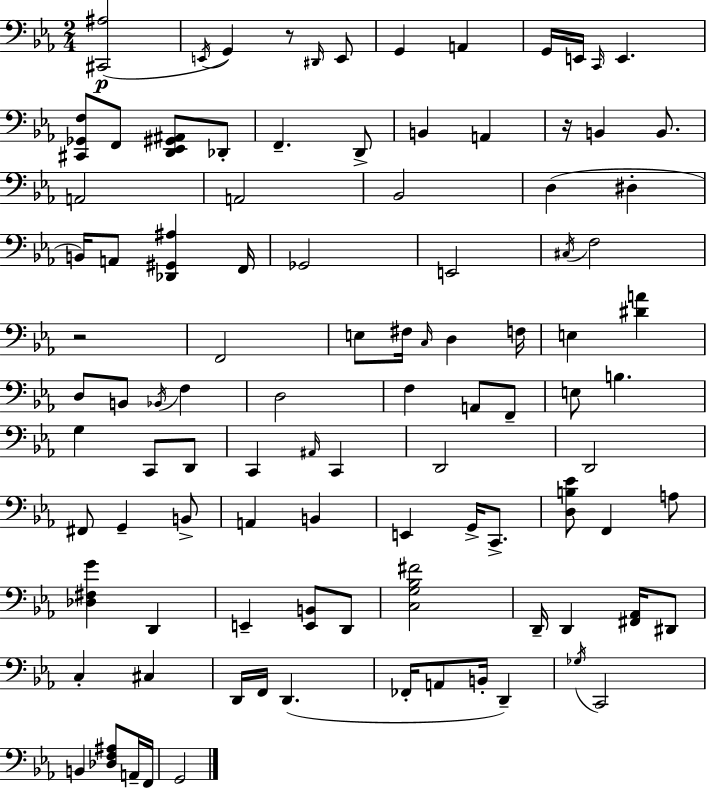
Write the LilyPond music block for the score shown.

{
  \clef bass
  \numericTimeSignature
  \time 2/4
  \key ees \major
  <cis, ais>2(\p | \acciaccatura { e,16 } g,4) r8 \grace { dis,16 } e,8 | g,4 a,4 | g,16 e,16 \grace { c,16 } e,4. | \break <cis, ges, f>8 f,8 <d, ees, gis, ais,>8 des,8-. | f,4.-- d,8-> | b,4 a,4 | r16 b,4 b,8. | \break a,2 | a,2 | bes,2 | d4( dis4-. | \break b,16) a,8 <des, gis, ais>4 f,16 | ges,2 | e,2 | \acciaccatura { cis16 } f2 | \break r2 | f,2 | e8 fis16 \grace { c16 } d4 f16 | e4 <dis' a'>4 | \break d8 b,8 \acciaccatura { bes,16 } f4 | d2 | f4 a,8 f,8-- | e8 b4. | \break g4 c,8 d,8 | c,4 \grace { ais,16 } c,4 | d,2 | d,2 | \break fis,8 g,4-- b,8-> | a,4 b,4 | e,4 g,16-> c,8.-> | <d b ees'>8 f,4 a8 | \break <des fis g'>4 d,4 | e,4-- <e, b,>8 d,8 | <c g bes fis'>2 | d,16-- d,4 <fis, aes,>16 dis,8 | \break c4-. cis4 | d,16 f,16 d,4.( | fes,16-. a,8 b,16-. d,4--) | \acciaccatura { ges16 } c,2 | \break b,4 <des f ais>8 a,16-- f,16 | g,2 | \bar "|."
}